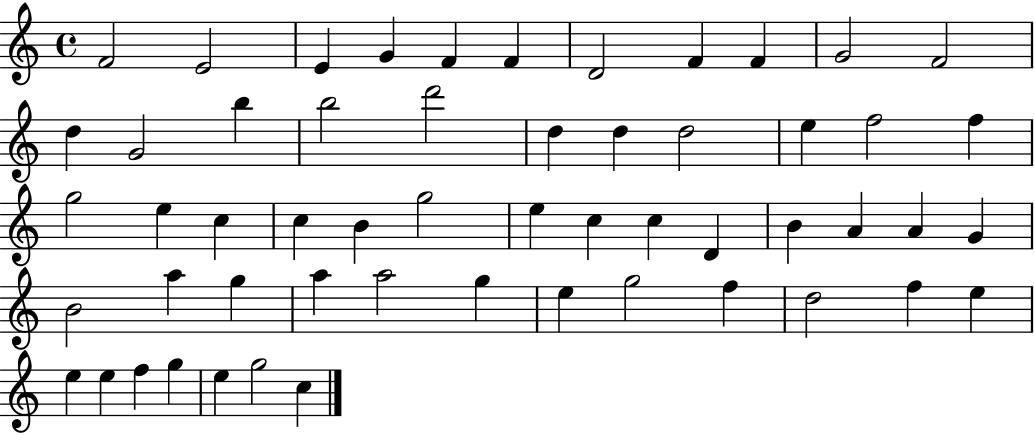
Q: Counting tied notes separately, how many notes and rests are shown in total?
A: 55